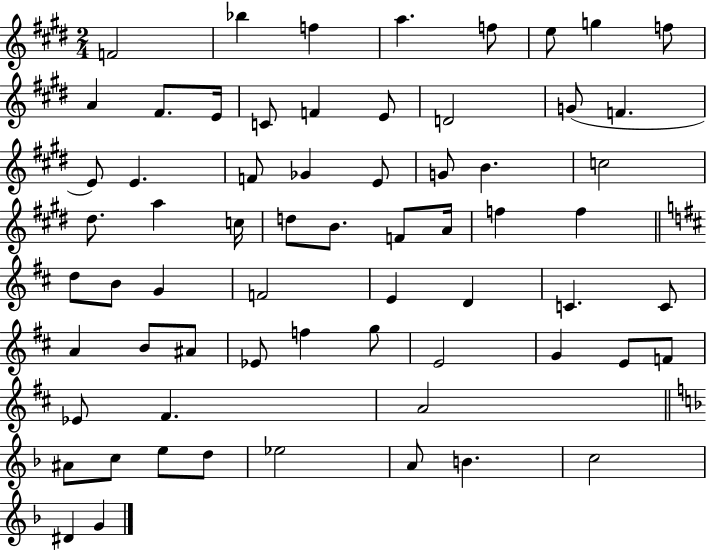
{
  \clef treble
  \numericTimeSignature
  \time 2/4
  \key e \major
  f'2 | bes''4 f''4 | a''4. f''8 | e''8 g''4 f''8 | \break a'4 fis'8. e'16 | c'8 f'4 e'8 | d'2 | g'8( f'4. | \break e'8) e'4. | f'8 ges'4 e'8 | g'8 b'4. | c''2 | \break dis''8. a''4 c''16 | d''8 b'8. f'8 a'16 | f''4 f''4 | \bar "||" \break \key d \major d''8 b'8 g'4 | f'2 | e'4 d'4 | c'4. c'8 | \break a'4 b'8 ais'8 | ees'8 f''4 g''8 | e'2 | g'4 e'8 f'8 | \break ees'8 fis'4. | a'2 | \bar "||" \break \key d \minor ais'8 c''8 e''8 d''8 | ees''2 | a'8 b'4. | c''2 | \break dis'4 g'4 | \bar "|."
}